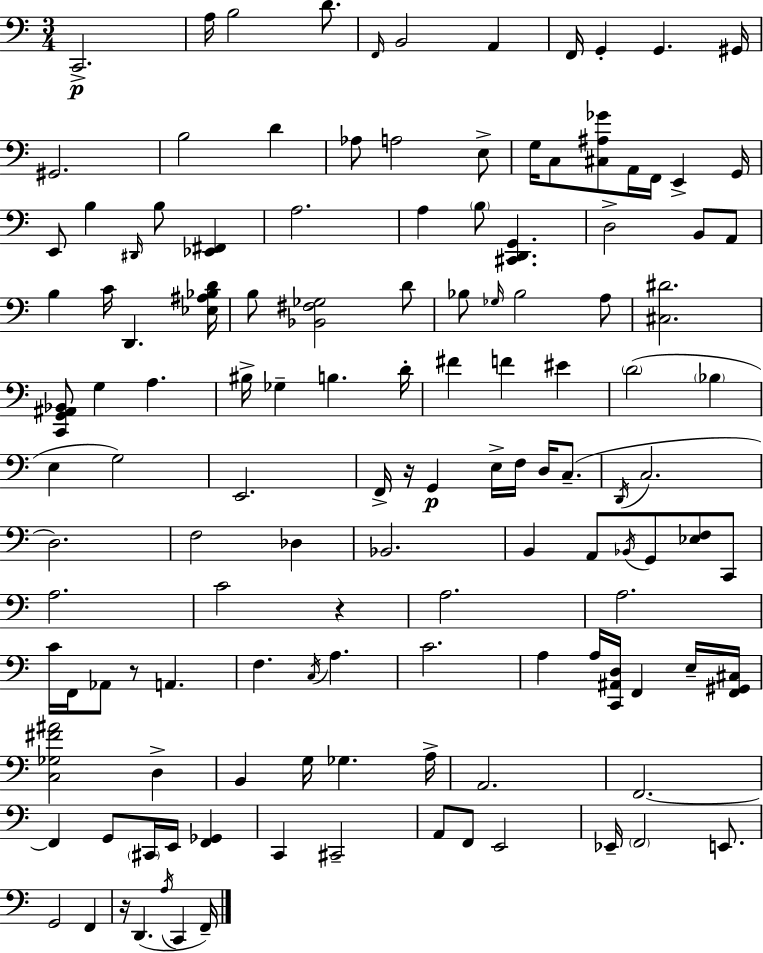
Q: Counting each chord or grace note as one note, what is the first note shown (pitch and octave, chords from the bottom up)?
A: C2